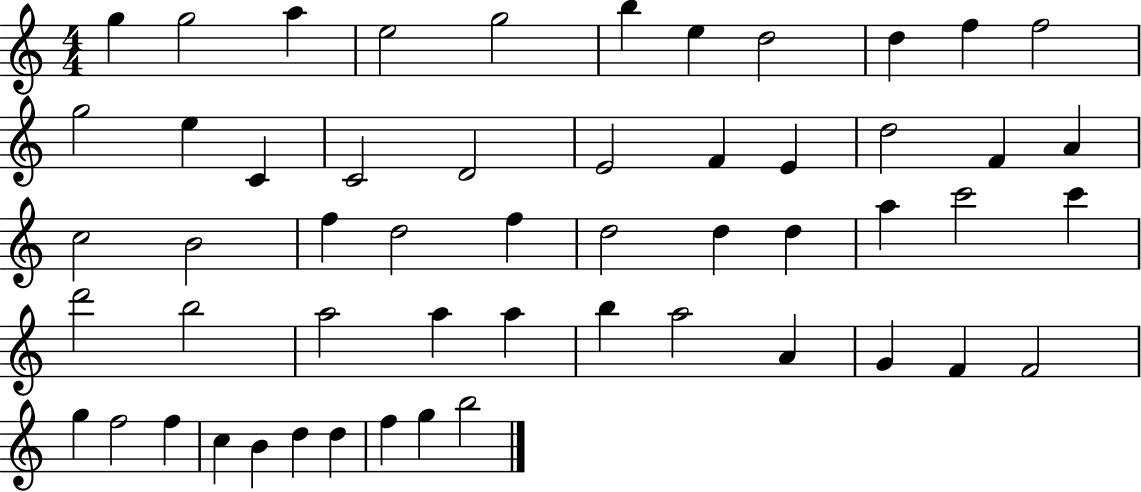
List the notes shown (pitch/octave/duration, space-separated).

G5/q G5/h A5/q E5/h G5/h B5/q E5/q D5/h D5/q F5/q F5/h G5/h E5/q C4/q C4/h D4/h E4/h F4/q E4/q D5/h F4/q A4/q C5/h B4/h F5/q D5/h F5/q D5/h D5/q D5/q A5/q C6/h C6/q D6/h B5/h A5/h A5/q A5/q B5/q A5/h A4/q G4/q F4/q F4/h G5/q F5/h F5/q C5/q B4/q D5/q D5/q F5/q G5/q B5/h